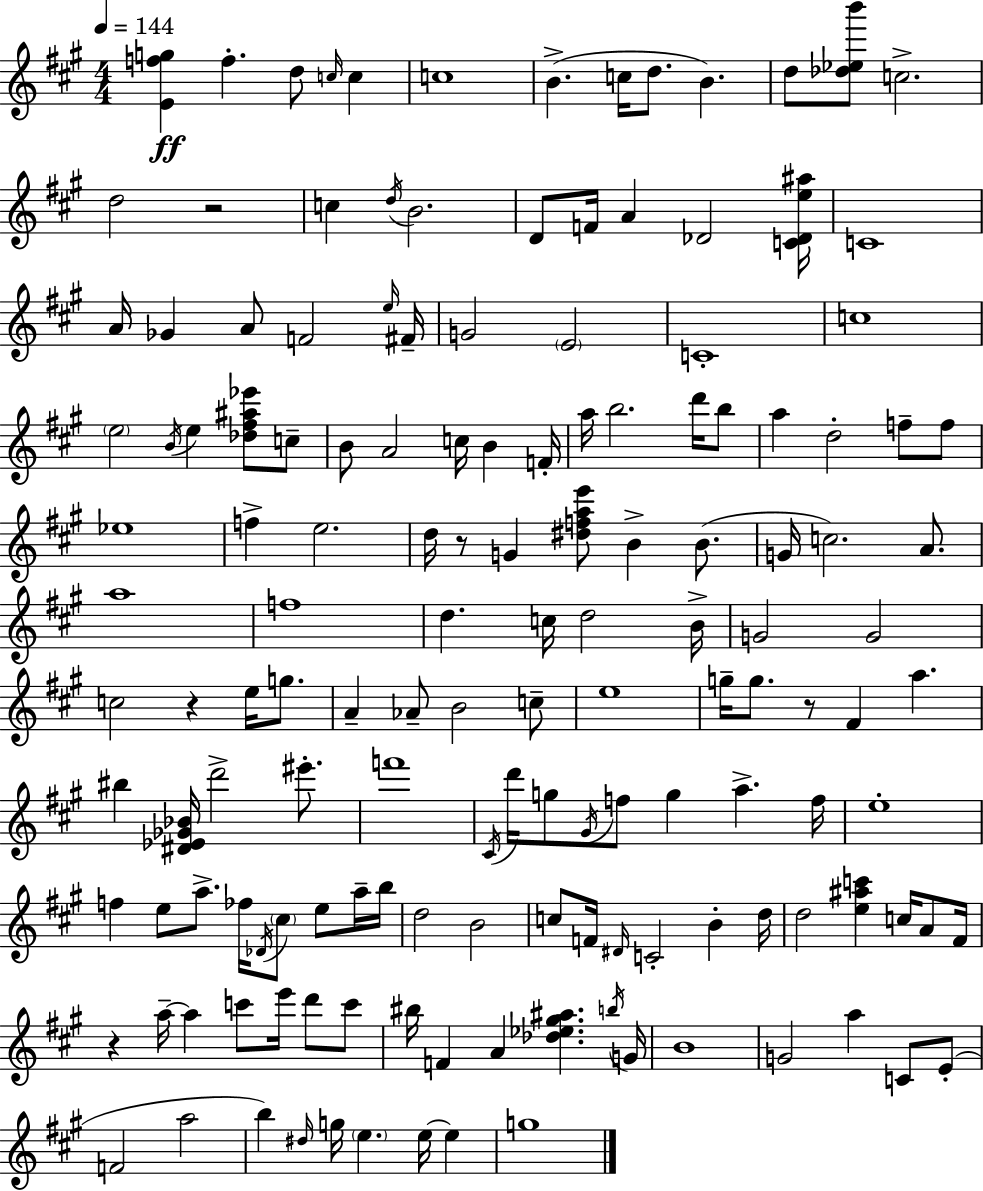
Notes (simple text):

[E4,F5,G5]/q F5/q. D5/e {C5/s} C5/q C5/w B4/q. C5/s D5/e. B4/q. D5/e [Db5,Eb5,B6]/e C5/h. D5/h R/h C5/q {D5/s} B4/h. D4/e F4/s A4/q Db4/h [C4,Db4,E5,A#5]/s C4/w A4/s Gb4/q A4/e F4/h {E5/s} F#4/s G4/h E4/h C4/w C5/w E5/h {B4/s} E5/q [Db5,F#5,A#5,Eb6]/e C5/e B4/e A4/h C5/s B4/q F4/s A5/s B5/h. D6/s B5/e A5/q D5/h F5/e F5/e Eb5/w F5/q E5/h. D5/s R/e G4/q [D#5,F5,A5,E6]/e B4/q B4/e. G4/s C5/h. A4/e. A5/w F5/w D5/q. C5/s D5/h B4/s G4/h G4/h C5/h R/q E5/s G5/e. A4/q Ab4/e B4/h C5/e E5/w G5/s G5/e. R/e F#4/q A5/q. B#5/q [D#4,Eb4,Gb4,Bb4]/s D6/h E#6/e. F6/w {C#4/s} D6/s G5/e {G#4/s} F5/e G5/q A5/q. F5/s E5/w F5/q E5/e A5/e. Fb5/s {Db4/s} C#5/e E5/e A5/s B5/s D5/h B4/h C5/e F4/s {D#4/s} C4/h B4/q D5/s D5/h [E5,A#5,C6]/q C5/s A4/e F#4/s R/q A5/s A5/q C6/e E6/s D6/e C6/e B#5/s F4/q A4/q [Db5,Eb5,G#5,A#5]/q. {B5/s} G4/s B4/w G4/h A5/q C4/e E4/e F4/h A5/h B5/q {D#5/s} G5/s E5/q. E5/s E5/q G5/w